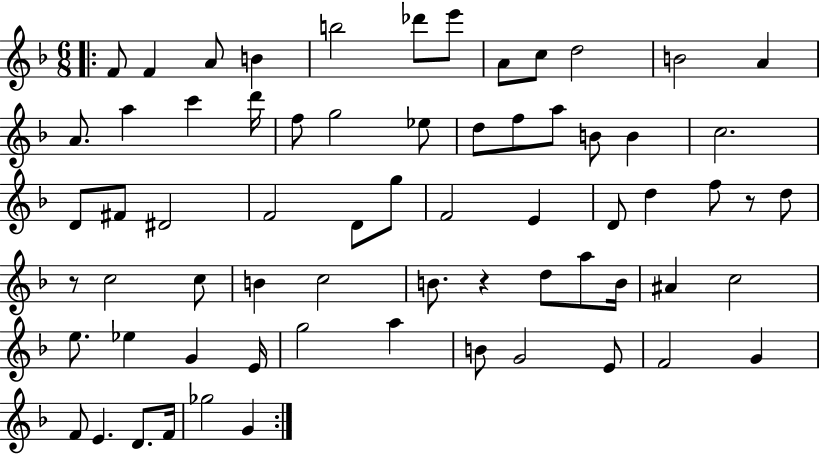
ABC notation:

X:1
T:
M:6/8
L:1/8
K:F
|: F F2 A =B2 | =b4 _d' e' | A c d4 | =B4 A2 |
A3/2 a2 c'2 d'/2 | f g4 _e | d f a =B =B2 | c6 |
D ^F ^D4 | F4 D g | F4 E2 | D d2 f z d |
z c4 c | =B2 c4 | =B3/2 z2 d a =B/2 | ^A2 c4 |
e3/2 _e2 G2 =E/2 | g4 a2 | =B G4 E | F4 G2 |
F E3 D3/2 F/2 | _g4 =G2 :|